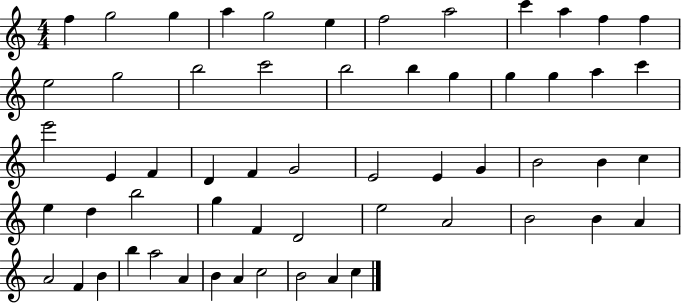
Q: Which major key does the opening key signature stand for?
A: C major